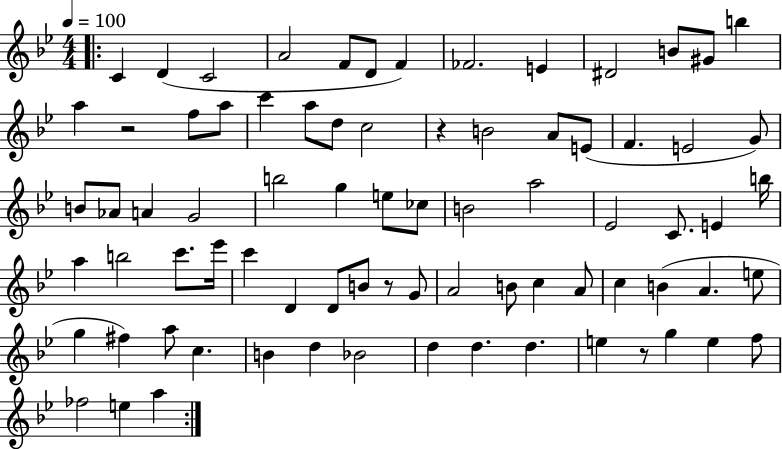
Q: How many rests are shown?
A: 4